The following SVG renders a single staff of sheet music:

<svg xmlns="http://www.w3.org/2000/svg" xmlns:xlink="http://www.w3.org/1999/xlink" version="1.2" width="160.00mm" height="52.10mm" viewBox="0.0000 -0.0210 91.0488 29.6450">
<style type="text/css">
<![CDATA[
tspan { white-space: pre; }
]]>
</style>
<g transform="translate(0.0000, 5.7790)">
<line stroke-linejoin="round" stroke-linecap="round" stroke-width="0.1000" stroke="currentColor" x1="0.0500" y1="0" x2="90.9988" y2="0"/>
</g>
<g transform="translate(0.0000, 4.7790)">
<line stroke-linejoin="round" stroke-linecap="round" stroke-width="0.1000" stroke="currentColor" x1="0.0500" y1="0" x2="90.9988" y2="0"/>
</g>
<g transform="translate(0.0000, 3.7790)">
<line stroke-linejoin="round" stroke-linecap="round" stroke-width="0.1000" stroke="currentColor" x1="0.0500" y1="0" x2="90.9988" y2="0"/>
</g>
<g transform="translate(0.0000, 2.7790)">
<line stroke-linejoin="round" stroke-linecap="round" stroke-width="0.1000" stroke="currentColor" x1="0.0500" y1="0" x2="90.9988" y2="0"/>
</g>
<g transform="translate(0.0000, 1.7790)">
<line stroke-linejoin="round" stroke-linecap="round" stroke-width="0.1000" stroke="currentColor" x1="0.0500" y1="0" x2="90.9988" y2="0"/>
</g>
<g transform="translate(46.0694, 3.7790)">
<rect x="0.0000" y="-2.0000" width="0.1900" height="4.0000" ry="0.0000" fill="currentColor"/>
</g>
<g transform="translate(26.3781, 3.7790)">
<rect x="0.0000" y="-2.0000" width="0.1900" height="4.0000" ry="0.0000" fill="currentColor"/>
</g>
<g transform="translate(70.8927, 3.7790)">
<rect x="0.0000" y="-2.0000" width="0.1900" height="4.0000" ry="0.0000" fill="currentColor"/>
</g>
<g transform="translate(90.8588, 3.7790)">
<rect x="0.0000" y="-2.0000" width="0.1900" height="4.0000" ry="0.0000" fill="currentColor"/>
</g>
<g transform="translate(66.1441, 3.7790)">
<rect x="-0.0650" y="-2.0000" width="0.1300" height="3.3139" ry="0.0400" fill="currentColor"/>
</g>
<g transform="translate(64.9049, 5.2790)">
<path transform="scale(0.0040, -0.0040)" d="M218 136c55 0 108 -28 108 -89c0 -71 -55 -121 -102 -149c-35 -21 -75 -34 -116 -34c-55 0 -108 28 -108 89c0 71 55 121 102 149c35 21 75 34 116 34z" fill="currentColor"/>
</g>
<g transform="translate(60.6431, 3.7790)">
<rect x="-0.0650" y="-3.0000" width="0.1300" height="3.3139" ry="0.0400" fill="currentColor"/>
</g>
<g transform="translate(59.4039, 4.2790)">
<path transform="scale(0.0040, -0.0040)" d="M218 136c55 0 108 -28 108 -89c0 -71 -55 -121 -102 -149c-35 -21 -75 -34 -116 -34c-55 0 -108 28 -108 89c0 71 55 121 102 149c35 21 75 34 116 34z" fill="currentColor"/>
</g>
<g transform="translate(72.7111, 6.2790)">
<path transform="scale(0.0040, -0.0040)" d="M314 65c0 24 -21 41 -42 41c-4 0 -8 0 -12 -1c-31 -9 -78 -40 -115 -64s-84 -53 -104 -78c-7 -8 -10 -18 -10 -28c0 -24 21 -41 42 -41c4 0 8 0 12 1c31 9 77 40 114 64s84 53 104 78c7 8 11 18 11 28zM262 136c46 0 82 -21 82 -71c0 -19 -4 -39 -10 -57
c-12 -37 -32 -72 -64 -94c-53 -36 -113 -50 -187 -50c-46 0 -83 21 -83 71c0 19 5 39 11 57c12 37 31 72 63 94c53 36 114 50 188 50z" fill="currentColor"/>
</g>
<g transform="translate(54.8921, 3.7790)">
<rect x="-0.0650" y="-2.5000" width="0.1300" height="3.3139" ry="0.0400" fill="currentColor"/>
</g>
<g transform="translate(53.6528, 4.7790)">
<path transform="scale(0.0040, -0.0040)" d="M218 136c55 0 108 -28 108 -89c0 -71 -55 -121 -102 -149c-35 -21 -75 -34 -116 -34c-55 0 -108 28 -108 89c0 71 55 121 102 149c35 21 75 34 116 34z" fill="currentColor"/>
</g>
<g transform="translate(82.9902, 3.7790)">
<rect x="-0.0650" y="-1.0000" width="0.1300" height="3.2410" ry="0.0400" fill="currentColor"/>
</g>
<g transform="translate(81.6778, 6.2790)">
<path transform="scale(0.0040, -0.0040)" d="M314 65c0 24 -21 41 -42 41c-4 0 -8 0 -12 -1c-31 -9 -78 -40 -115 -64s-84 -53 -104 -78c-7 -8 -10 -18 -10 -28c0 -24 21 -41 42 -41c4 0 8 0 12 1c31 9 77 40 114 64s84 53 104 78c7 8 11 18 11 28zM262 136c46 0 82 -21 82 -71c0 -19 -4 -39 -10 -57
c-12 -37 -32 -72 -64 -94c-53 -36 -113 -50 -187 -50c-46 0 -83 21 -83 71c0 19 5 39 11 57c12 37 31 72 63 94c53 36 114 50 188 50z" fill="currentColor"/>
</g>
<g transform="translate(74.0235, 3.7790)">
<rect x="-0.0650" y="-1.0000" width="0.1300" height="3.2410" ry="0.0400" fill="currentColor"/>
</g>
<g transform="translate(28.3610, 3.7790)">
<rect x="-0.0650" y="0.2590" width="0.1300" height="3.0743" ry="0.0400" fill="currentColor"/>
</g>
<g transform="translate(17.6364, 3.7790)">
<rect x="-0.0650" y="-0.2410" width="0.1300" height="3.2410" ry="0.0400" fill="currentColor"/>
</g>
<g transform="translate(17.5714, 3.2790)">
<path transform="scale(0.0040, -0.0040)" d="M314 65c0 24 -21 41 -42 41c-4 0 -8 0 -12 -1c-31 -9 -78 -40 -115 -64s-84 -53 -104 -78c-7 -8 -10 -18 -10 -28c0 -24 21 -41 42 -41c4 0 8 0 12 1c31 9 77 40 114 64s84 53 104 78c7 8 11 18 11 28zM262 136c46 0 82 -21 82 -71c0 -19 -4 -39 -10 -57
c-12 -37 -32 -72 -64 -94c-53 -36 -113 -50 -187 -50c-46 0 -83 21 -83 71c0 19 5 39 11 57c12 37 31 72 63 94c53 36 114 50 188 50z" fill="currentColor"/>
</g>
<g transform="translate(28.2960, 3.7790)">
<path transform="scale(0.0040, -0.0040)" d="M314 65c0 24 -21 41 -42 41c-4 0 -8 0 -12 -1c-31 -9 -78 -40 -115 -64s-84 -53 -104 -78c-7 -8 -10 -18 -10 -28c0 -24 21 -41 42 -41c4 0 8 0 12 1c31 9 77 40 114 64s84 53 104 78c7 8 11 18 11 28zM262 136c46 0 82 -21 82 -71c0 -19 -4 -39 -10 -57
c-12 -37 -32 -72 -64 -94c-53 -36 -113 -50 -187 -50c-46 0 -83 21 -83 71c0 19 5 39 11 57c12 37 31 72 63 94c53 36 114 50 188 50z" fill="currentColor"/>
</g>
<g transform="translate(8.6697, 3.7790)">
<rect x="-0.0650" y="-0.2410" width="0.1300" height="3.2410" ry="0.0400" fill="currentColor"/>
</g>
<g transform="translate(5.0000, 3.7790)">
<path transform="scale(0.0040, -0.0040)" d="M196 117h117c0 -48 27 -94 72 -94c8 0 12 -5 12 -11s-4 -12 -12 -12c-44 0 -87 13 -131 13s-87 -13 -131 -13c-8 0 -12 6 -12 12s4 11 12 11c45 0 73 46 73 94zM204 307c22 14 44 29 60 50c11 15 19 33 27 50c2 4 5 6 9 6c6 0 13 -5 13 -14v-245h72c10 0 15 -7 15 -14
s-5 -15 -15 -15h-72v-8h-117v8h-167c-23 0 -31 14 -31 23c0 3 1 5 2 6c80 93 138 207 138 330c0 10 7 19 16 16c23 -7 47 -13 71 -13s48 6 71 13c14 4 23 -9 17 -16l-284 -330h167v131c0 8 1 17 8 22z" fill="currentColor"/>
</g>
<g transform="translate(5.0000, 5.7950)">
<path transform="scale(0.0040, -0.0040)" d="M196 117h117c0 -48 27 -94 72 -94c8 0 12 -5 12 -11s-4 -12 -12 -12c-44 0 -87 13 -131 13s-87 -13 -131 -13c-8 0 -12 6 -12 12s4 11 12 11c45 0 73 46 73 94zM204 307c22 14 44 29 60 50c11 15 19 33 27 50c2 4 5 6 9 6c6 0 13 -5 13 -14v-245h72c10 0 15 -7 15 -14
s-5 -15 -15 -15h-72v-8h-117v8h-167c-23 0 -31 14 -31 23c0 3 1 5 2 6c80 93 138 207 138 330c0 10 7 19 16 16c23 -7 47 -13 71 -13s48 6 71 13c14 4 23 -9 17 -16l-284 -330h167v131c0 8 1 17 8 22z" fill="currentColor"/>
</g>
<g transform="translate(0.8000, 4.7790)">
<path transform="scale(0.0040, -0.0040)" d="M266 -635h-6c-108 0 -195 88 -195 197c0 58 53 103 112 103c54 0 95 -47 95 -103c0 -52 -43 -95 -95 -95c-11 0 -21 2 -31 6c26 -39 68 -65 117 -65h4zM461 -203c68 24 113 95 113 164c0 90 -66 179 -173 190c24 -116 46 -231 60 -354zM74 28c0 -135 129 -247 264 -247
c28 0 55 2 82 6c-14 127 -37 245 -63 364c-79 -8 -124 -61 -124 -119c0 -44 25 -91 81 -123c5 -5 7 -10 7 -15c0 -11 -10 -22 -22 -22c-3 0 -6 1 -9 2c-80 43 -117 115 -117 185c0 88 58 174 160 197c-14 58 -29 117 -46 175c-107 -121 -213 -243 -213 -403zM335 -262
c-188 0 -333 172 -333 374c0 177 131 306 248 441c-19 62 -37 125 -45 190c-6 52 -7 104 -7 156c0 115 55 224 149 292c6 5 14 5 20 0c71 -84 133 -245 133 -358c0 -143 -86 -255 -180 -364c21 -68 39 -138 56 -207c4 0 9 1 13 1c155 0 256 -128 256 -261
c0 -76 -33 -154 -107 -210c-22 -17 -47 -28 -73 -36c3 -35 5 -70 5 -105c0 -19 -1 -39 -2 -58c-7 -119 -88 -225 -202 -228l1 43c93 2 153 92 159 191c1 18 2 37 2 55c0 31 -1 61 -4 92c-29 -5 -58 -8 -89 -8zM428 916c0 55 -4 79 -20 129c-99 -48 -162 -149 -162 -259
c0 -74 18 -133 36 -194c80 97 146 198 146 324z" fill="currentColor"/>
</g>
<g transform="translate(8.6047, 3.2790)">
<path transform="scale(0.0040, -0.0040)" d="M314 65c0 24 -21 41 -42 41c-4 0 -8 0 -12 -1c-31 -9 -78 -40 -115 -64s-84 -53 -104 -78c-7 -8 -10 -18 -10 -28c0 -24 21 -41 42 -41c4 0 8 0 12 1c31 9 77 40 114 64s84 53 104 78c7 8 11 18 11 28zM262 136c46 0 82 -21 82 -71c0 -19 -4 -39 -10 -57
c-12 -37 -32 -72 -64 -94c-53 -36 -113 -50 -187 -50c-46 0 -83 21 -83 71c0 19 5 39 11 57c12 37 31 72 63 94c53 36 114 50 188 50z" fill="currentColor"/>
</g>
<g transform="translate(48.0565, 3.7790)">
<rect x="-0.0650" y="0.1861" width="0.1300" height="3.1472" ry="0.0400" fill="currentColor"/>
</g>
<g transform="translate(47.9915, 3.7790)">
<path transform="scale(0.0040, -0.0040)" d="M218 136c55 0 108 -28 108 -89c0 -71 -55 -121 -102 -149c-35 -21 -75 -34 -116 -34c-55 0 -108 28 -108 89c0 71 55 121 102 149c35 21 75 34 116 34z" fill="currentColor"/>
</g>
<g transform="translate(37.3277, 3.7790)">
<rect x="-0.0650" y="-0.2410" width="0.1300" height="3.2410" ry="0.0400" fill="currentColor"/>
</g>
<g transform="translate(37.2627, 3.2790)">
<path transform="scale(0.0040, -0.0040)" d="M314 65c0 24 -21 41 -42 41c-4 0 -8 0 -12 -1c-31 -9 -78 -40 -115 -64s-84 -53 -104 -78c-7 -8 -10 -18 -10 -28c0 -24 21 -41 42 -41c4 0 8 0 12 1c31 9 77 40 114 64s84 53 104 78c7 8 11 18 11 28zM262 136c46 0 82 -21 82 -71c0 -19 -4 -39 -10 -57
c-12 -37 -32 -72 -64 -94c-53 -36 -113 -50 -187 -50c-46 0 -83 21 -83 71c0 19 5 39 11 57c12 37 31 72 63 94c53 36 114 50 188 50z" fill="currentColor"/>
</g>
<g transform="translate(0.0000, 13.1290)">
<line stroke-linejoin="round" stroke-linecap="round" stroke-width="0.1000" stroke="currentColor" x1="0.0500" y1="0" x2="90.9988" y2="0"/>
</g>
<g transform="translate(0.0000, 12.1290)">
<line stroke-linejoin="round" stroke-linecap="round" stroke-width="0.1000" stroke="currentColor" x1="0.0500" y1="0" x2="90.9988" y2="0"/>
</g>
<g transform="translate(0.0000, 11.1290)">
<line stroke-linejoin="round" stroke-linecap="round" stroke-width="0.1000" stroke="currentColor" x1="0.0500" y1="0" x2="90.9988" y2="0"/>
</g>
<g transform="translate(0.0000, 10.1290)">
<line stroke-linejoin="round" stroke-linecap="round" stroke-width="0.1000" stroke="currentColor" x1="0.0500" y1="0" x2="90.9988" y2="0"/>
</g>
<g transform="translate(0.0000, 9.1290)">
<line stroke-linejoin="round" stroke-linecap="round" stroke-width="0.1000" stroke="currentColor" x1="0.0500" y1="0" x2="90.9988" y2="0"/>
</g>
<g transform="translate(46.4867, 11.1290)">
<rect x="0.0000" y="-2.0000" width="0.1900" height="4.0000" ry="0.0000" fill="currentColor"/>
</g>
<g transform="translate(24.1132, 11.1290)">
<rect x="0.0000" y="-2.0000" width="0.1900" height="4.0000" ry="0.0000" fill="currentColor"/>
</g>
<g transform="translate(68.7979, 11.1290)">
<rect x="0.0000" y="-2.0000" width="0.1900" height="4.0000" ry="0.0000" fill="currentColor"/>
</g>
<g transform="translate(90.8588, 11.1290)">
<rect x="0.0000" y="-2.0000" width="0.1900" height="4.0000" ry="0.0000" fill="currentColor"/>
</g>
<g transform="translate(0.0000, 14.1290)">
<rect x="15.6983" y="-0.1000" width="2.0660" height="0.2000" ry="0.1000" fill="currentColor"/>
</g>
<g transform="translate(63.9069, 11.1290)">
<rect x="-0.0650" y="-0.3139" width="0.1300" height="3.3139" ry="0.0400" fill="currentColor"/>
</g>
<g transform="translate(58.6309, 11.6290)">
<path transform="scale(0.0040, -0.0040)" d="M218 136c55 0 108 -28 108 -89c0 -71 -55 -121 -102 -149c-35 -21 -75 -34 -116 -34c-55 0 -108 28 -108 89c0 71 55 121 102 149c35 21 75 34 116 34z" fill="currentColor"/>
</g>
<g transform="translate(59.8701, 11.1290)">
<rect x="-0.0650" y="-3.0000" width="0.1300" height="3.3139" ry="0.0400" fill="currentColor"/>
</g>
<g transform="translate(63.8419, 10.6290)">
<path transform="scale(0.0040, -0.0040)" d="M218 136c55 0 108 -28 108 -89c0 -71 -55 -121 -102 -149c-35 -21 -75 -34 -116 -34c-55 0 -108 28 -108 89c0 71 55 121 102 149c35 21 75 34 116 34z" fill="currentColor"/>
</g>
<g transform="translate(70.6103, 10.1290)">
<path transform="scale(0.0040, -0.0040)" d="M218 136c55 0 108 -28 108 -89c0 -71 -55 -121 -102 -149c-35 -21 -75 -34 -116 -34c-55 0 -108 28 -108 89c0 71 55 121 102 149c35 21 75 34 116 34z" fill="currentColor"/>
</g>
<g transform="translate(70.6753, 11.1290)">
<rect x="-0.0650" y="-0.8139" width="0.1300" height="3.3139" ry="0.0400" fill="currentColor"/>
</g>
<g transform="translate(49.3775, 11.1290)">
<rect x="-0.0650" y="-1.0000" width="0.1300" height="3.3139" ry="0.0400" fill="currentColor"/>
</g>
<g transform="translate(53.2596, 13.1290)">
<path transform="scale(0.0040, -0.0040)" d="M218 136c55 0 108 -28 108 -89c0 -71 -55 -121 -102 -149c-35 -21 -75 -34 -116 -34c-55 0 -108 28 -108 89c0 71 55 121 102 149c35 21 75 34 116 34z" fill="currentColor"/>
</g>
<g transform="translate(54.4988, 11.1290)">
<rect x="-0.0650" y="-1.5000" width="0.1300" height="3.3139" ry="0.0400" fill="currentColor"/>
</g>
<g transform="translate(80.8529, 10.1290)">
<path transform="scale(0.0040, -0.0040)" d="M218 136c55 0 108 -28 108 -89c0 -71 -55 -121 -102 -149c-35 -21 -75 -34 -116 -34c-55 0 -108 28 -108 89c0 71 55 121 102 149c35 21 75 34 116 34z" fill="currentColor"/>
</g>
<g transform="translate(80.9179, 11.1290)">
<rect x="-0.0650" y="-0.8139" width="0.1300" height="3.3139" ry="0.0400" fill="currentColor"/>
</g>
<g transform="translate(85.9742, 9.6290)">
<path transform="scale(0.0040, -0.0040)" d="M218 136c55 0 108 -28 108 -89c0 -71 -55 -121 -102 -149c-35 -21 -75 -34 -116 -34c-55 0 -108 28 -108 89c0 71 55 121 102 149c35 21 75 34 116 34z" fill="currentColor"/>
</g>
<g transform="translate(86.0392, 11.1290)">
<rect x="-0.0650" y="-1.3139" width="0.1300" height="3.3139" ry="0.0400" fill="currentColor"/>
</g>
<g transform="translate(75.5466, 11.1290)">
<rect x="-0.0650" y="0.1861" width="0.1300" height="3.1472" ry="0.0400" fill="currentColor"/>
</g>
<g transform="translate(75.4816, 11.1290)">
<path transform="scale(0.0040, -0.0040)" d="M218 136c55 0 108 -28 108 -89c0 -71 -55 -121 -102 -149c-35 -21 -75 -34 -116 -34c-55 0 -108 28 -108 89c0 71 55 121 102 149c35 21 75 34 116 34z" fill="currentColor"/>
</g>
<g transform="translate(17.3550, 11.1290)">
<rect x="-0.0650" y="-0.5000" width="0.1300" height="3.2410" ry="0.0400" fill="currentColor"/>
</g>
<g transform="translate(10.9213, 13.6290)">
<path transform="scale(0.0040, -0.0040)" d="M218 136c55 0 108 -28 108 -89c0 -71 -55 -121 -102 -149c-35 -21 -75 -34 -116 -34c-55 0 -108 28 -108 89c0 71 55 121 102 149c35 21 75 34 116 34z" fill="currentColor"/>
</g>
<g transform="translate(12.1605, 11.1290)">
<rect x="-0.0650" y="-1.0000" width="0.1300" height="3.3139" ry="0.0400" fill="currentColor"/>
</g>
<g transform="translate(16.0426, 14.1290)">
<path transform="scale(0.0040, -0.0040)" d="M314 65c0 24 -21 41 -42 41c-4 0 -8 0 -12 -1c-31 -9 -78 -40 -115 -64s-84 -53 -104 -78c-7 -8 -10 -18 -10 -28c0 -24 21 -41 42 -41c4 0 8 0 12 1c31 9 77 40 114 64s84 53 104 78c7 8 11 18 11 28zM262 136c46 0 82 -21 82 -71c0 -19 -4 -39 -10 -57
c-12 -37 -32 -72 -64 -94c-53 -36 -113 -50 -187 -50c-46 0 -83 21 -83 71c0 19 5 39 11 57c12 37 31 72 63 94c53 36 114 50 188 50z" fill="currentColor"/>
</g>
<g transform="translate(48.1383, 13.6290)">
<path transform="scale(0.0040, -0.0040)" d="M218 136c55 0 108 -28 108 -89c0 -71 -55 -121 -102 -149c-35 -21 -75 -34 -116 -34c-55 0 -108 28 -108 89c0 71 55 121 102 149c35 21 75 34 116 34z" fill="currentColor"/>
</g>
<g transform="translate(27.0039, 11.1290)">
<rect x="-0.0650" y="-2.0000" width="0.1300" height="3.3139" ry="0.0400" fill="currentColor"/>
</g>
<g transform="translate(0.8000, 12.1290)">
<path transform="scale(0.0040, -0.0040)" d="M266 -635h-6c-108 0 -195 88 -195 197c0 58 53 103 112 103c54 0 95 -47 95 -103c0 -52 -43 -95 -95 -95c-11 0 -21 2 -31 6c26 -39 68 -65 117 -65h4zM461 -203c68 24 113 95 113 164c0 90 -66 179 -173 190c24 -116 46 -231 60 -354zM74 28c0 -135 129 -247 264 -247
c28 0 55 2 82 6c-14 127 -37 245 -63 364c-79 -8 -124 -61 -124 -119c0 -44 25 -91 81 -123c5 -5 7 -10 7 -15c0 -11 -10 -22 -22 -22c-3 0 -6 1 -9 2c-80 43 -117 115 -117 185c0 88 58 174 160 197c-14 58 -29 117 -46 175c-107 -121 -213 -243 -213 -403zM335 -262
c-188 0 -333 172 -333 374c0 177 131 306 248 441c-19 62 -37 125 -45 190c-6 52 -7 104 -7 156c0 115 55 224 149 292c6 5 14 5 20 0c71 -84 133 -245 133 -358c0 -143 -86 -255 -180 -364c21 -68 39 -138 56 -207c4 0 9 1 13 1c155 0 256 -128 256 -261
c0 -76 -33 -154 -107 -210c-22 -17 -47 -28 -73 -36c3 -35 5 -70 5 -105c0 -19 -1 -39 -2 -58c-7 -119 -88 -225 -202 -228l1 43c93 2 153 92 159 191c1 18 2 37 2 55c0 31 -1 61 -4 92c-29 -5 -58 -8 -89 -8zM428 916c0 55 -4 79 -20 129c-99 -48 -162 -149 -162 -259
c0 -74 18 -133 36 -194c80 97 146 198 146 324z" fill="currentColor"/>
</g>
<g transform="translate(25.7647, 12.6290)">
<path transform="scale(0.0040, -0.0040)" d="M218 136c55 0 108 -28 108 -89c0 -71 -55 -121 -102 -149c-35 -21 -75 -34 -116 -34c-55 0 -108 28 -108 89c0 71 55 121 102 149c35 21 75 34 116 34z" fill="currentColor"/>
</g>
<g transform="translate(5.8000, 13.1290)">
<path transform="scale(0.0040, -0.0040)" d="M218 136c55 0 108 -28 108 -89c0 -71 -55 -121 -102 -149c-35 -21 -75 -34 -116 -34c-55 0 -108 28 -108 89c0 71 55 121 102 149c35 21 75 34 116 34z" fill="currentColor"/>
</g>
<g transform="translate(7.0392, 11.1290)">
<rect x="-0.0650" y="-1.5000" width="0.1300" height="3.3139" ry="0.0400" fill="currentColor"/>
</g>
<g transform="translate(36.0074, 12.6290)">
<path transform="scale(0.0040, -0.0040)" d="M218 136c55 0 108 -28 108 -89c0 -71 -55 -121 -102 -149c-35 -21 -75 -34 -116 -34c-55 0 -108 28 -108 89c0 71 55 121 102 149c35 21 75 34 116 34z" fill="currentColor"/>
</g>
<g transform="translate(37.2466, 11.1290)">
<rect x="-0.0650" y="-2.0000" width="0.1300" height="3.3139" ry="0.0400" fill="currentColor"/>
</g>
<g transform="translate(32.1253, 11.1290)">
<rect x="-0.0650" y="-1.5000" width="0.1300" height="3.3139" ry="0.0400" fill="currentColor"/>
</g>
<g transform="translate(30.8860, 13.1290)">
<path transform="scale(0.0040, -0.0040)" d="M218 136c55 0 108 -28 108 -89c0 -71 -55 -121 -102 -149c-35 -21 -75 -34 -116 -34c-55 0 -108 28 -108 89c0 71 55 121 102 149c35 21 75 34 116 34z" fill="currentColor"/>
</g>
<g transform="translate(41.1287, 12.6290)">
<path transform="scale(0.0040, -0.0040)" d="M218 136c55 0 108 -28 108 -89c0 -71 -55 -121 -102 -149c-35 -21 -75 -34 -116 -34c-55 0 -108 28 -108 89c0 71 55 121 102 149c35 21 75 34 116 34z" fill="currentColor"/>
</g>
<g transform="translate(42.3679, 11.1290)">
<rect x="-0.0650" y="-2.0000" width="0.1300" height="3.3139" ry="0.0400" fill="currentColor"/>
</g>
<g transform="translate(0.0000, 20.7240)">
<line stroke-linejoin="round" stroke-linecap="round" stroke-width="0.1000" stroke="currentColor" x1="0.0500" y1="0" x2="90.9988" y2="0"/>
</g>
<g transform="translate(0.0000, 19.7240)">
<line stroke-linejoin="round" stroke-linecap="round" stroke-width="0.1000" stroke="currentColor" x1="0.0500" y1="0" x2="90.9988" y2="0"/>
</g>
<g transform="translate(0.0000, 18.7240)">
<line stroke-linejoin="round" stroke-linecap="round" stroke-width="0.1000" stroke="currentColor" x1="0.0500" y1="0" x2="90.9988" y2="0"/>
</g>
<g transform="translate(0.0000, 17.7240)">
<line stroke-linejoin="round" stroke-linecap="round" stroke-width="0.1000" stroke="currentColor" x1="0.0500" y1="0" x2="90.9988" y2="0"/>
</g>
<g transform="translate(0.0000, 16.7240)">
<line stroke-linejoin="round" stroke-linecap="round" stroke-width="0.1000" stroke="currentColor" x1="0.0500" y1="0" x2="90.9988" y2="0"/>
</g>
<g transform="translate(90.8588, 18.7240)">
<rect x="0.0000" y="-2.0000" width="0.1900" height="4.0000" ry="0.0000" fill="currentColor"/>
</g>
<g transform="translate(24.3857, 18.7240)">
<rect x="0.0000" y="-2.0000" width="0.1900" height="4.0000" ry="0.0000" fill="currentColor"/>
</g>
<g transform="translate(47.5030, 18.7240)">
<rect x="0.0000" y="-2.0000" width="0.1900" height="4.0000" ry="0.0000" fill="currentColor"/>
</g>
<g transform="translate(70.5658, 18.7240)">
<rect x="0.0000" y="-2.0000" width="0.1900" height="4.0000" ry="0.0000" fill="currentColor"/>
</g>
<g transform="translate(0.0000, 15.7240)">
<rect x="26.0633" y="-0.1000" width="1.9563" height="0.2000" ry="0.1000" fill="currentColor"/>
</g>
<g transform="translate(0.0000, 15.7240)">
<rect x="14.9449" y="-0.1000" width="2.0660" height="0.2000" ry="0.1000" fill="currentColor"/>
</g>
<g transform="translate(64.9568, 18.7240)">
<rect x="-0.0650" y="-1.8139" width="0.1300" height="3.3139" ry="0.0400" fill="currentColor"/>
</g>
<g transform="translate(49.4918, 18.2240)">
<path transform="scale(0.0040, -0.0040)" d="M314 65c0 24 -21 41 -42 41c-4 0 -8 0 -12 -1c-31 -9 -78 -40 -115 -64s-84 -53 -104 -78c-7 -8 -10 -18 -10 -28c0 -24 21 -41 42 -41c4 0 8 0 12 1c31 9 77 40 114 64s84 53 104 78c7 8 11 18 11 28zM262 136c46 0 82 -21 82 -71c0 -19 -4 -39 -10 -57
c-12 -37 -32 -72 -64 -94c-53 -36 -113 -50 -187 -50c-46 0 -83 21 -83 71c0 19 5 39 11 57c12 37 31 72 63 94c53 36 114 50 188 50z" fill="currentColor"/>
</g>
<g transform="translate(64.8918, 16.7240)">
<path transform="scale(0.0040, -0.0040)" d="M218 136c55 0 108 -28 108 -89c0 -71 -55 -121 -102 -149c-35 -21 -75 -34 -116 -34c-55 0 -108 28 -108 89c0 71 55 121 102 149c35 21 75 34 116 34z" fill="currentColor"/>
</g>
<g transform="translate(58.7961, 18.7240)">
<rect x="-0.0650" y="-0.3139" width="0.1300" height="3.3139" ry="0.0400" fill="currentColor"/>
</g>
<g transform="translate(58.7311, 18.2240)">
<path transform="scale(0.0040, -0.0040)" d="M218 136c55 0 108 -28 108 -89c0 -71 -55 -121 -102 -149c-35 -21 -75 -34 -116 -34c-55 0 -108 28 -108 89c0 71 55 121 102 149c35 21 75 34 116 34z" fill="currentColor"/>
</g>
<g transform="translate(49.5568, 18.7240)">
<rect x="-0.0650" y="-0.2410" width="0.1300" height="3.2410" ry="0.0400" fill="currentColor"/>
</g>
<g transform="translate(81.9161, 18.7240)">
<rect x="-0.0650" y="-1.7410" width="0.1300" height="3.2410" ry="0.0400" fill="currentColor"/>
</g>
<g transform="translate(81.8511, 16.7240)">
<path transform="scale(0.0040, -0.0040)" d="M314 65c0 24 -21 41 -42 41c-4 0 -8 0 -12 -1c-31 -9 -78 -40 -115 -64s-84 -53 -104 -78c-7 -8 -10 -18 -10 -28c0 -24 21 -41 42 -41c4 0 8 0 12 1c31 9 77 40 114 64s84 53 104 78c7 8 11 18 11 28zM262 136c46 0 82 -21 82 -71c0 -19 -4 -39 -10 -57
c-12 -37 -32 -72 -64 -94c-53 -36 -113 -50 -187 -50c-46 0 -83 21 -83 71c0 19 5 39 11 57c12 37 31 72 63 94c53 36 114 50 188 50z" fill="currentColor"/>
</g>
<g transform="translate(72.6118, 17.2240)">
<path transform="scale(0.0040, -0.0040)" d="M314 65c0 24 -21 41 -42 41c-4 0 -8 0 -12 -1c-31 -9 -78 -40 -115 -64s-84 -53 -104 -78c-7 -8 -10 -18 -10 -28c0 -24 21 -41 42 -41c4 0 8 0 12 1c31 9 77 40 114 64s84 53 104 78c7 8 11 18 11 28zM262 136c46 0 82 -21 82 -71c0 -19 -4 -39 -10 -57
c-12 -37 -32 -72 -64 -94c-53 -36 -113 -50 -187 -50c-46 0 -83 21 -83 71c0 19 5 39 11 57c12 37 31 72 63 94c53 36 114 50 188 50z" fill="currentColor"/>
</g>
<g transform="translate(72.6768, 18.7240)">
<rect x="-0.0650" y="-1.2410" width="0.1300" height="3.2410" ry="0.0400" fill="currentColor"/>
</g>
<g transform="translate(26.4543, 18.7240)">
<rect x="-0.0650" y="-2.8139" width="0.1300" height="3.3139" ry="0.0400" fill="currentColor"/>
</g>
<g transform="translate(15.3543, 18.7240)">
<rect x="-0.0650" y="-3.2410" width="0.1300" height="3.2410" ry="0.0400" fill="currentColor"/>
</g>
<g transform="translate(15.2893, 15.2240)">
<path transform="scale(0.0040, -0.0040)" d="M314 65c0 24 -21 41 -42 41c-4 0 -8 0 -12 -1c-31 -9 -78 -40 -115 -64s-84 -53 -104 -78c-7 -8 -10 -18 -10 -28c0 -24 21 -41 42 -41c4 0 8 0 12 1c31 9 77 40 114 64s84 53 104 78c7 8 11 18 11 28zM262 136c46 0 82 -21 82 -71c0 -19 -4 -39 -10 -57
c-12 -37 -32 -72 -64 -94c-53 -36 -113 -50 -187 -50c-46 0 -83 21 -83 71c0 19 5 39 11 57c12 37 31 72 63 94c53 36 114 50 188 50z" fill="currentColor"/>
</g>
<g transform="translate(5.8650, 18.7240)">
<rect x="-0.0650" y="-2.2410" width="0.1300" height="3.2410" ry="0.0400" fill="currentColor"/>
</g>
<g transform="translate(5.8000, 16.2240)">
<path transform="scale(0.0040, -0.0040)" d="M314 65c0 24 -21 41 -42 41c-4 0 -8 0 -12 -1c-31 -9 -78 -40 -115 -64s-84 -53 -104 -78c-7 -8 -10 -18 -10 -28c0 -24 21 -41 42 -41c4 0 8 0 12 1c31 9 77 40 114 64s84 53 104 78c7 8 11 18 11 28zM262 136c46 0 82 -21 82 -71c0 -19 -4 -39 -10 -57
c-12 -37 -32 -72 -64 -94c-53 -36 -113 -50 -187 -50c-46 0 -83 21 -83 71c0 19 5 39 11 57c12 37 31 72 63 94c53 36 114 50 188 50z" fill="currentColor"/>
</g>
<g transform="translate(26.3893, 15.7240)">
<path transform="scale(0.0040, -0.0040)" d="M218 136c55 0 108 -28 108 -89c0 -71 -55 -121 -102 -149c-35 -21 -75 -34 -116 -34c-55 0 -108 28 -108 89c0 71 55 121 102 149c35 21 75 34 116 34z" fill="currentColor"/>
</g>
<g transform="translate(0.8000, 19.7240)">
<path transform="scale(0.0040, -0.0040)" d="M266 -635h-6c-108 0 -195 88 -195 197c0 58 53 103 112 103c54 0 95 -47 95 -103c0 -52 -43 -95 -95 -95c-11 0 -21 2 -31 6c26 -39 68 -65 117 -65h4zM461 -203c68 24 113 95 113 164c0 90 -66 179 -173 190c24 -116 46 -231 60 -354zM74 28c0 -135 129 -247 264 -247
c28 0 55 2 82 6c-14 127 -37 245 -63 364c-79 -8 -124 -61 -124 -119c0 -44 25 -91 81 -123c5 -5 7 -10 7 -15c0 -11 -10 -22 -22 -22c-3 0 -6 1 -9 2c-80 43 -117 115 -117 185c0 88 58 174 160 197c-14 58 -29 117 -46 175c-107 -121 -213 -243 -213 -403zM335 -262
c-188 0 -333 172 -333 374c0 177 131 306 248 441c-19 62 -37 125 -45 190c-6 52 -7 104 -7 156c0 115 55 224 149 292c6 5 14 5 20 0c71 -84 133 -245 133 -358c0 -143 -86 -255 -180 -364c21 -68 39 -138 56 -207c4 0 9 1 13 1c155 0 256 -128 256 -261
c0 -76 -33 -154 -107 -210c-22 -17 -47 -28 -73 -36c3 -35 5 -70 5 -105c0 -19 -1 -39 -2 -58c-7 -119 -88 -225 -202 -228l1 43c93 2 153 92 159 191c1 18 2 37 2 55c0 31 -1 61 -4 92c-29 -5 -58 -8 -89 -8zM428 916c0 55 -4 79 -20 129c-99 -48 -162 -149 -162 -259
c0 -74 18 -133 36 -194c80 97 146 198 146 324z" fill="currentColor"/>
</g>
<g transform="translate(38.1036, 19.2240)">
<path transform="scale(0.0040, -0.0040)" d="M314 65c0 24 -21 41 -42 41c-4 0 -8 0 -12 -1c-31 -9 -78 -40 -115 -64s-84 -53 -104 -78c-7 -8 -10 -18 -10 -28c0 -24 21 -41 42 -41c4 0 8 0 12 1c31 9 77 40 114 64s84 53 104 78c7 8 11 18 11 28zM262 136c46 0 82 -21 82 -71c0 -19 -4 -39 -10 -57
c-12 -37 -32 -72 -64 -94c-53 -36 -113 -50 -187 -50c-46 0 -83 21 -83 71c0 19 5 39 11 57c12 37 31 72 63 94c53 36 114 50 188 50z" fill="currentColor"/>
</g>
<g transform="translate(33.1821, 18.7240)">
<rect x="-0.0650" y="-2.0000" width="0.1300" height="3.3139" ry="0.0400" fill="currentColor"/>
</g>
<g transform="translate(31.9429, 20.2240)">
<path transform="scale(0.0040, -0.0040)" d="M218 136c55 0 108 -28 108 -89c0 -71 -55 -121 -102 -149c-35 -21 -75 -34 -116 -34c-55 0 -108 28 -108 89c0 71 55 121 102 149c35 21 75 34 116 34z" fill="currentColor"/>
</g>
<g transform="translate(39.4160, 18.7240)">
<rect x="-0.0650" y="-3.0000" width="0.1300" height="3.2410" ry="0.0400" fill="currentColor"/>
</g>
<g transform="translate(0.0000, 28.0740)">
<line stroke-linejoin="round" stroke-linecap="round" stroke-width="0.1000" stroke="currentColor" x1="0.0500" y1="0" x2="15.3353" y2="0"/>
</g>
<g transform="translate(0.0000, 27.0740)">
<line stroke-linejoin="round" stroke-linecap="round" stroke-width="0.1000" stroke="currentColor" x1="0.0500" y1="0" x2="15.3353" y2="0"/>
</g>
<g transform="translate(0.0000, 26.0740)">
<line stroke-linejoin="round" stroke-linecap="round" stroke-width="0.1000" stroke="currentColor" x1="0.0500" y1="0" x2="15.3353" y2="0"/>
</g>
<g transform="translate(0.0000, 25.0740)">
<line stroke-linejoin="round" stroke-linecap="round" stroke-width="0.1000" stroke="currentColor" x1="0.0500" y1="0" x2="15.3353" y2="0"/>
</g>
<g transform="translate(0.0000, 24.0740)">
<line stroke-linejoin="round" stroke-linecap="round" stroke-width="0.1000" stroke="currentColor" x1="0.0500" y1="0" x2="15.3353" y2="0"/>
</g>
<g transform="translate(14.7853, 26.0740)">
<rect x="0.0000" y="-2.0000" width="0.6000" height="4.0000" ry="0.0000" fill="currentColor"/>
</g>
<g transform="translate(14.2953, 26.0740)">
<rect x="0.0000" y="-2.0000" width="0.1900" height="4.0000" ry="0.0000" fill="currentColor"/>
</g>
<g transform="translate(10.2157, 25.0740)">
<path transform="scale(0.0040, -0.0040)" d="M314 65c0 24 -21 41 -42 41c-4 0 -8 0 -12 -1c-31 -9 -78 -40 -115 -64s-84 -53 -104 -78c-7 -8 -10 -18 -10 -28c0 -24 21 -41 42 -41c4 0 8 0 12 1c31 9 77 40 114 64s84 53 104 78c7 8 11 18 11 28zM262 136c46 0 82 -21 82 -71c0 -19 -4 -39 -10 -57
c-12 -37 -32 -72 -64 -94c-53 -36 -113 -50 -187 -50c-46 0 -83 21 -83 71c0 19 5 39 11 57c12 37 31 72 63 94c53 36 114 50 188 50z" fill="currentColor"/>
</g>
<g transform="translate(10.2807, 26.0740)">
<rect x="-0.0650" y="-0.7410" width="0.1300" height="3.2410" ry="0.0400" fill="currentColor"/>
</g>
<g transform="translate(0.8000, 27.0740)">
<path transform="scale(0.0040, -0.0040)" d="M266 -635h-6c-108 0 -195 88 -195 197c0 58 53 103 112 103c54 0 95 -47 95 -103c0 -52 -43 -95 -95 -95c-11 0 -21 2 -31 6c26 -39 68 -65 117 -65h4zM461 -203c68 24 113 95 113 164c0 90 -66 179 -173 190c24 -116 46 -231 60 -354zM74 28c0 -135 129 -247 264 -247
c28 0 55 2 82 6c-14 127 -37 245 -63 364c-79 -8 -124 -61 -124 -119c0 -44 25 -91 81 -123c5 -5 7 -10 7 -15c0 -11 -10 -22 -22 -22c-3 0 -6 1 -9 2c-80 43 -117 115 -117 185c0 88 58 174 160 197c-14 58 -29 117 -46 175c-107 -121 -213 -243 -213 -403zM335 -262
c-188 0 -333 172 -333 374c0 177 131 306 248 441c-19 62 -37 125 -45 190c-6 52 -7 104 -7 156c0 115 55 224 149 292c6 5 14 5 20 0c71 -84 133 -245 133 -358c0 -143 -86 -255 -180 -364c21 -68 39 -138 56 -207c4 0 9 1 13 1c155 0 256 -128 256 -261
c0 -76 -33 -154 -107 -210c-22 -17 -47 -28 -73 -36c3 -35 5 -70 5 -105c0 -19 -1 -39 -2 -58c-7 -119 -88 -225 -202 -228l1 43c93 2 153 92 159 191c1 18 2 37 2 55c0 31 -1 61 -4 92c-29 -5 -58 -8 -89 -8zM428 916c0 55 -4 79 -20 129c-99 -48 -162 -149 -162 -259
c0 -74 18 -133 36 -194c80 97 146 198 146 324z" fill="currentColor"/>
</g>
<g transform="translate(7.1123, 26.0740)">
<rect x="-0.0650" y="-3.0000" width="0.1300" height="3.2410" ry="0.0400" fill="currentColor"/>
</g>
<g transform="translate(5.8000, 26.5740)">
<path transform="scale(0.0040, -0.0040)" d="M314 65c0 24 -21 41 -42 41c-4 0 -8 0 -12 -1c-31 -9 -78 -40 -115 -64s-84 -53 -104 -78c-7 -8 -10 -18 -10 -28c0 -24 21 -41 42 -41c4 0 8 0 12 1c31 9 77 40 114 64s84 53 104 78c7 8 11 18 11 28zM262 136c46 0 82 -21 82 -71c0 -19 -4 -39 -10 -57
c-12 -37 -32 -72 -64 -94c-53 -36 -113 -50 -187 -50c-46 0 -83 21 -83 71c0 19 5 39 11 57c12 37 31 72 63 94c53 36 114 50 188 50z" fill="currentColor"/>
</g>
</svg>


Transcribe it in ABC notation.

X:1
T:
M:4/4
L:1/8
K:C
c4 c4 | B4 c4 | B2 G2 A2 F2 | D4 D4 |
E2 D2 C4 | F2 E2 F2 F2 | D2 E2 A2 c2 | d2 B2 d2 e2 |
g4 b4 | a2 F2 A4 | c4 c2 f2 | e4 f4 |
A4 d4 |]